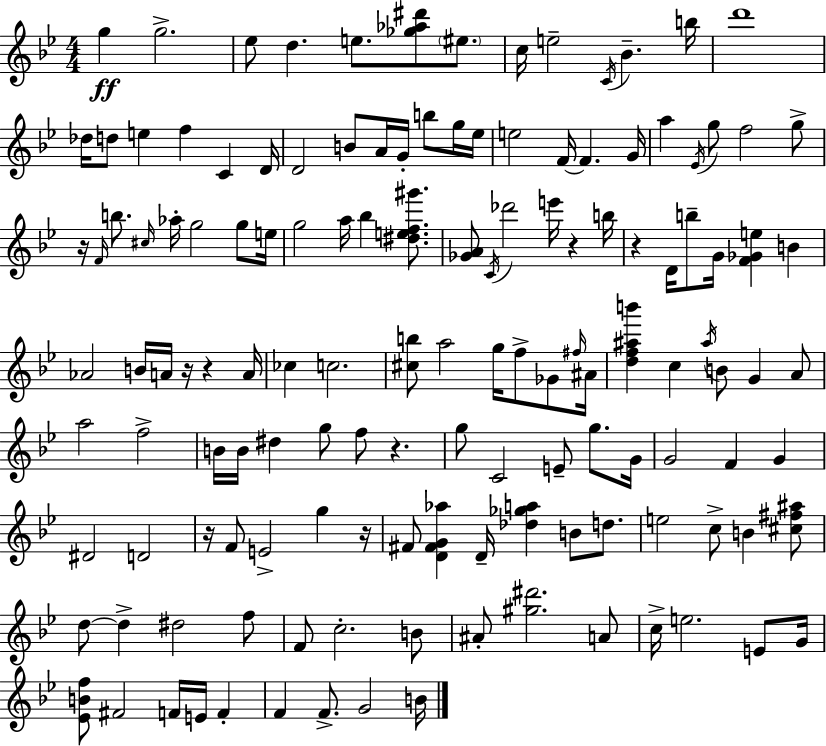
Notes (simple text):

G5/q G5/h. Eb5/e D5/q. E5/e. [Gb5,Ab5,D#6]/e E#5/e. C5/s E5/h {C4/s} Bb4/q. B5/s D6/w Db5/s D5/e E5/q F5/q C4/q D4/s D4/h B4/e A4/s G4/s B5/e G5/s Eb5/s E5/h F4/s F4/q. G4/s A5/q {Eb4/s} G5/e F5/h G5/e R/s {F4/s} B5/e. {C#5/s} Ab5/s G5/h G5/e E5/s G5/h A5/s Bb5/q [D#5,E5,F5,G#6]/e. [Gb4,A4]/e {C4/s} Db6/h E6/s R/q B5/s R/q D4/s B5/e G4/s [F4,Gb4,E5]/q B4/q Ab4/h B4/s A4/s R/s R/q A4/s Cb5/q C5/h. [C#5,B5]/e A5/h G5/s F5/e Gb4/e {F#5/s} A#4/s [D5,F5,A#5,B6]/q C5/q {A#5/s} B4/e G4/q A4/e A5/h F5/h B4/s B4/s D#5/q G5/e F5/e R/q. G5/e C4/h E4/e G5/e. G4/s G4/h F4/q G4/q D#4/h D4/h R/s F4/e E4/h G5/q R/s F#4/e [D4,F#4,G4,Ab5]/q D4/s [Db5,Gb5,A5]/q B4/e D5/e. E5/h C5/e B4/q [C#5,F#5,A#5]/e D5/e D5/q D#5/h F5/e F4/e C5/h. B4/e A#4/e [G#5,D#6]/h. A4/e C5/s E5/h. E4/e G4/s [Eb4,B4,F5]/e F#4/h F4/s E4/s F4/q F4/q F4/e. G4/h B4/s